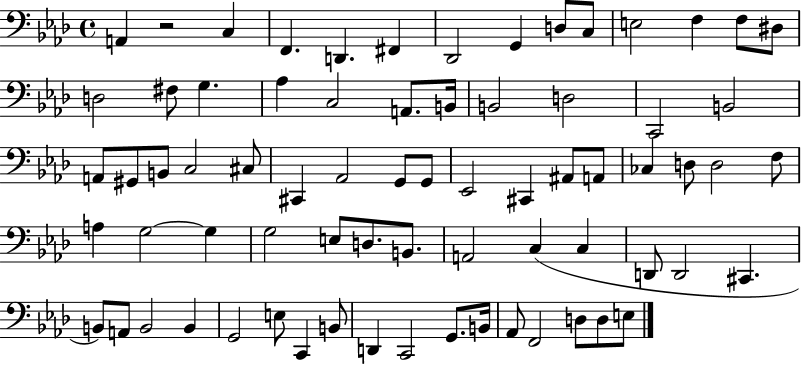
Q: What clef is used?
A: bass